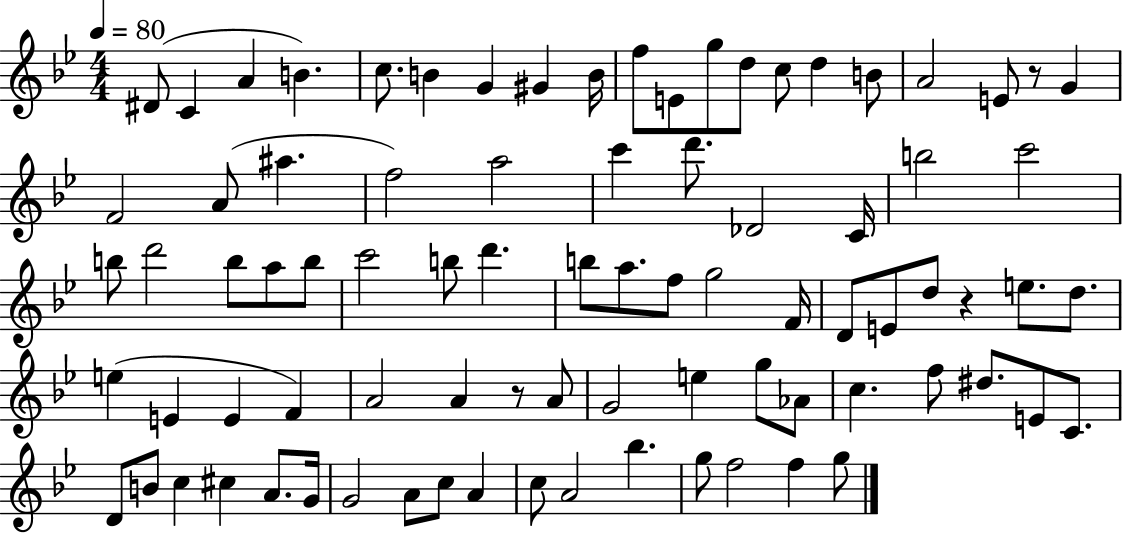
D#4/e C4/q A4/q B4/q. C5/e. B4/q G4/q G#4/q B4/s F5/e E4/e G5/e D5/e C5/e D5/q B4/e A4/h E4/e R/e G4/q F4/h A4/e A#5/q. F5/h A5/h C6/q D6/e. Db4/h C4/s B5/h C6/h B5/e D6/h B5/e A5/e B5/e C6/h B5/e D6/q. B5/e A5/e. F5/e G5/h F4/s D4/e E4/e D5/e R/q E5/e. D5/e. E5/q E4/q E4/q F4/q A4/h A4/q R/e A4/e G4/h E5/q G5/e Ab4/e C5/q. F5/e D#5/e. E4/e C4/e. D4/e B4/e C5/q C#5/q A4/e. G4/s G4/h A4/e C5/e A4/q C5/e A4/h Bb5/q. G5/e F5/h F5/q G5/e